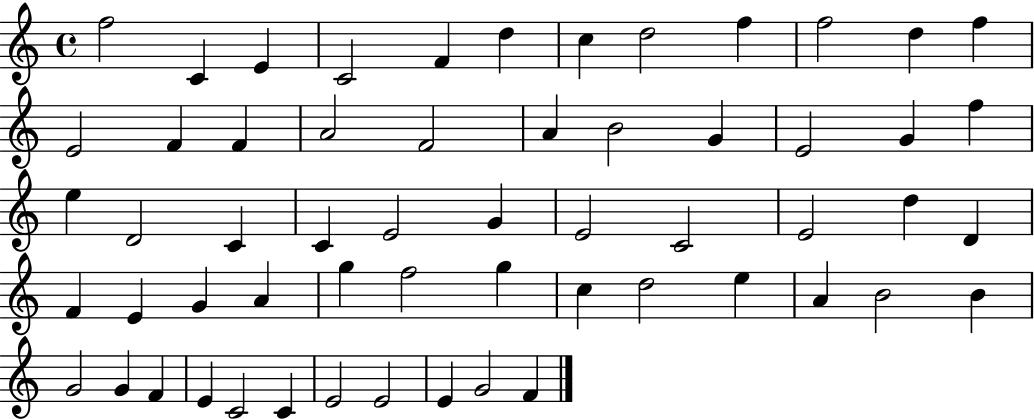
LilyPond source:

{
  \clef treble
  \time 4/4
  \defaultTimeSignature
  \key c \major
  f''2 c'4 e'4 | c'2 f'4 d''4 | c''4 d''2 f''4 | f''2 d''4 f''4 | \break e'2 f'4 f'4 | a'2 f'2 | a'4 b'2 g'4 | e'2 g'4 f''4 | \break e''4 d'2 c'4 | c'4 e'2 g'4 | e'2 c'2 | e'2 d''4 d'4 | \break f'4 e'4 g'4 a'4 | g''4 f''2 g''4 | c''4 d''2 e''4 | a'4 b'2 b'4 | \break g'2 g'4 f'4 | e'4 c'2 c'4 | e'2 e'2 | e'4 g'2 f'4 | \break \bar "|."
}